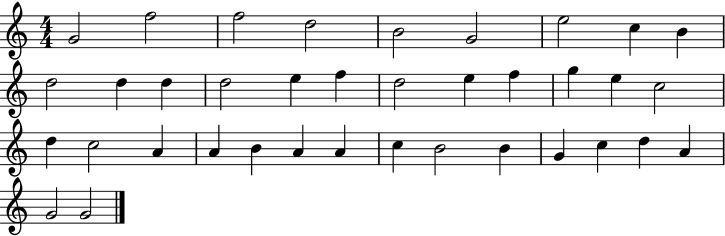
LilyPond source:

{
  \clef treble
  \numericTimeSignature
  \time 4/4
  \key c \major
  g'2 f''2 | f''2 d''2 | b'2 g'2 | e''2 c''4 b'4 | \break d''2 d''4 d''4 | d''2 e''4 f''4 | d''2 e''4 f''4 | g''4 e''4 c''2 | \break d''4 c''2 a'4 | a'4 b'4 a'4 a'4 | c''4 b'2 b'4 | g'4 c''4 d''4 a'4 | \break g'2 g'2 | \bar "|."
}